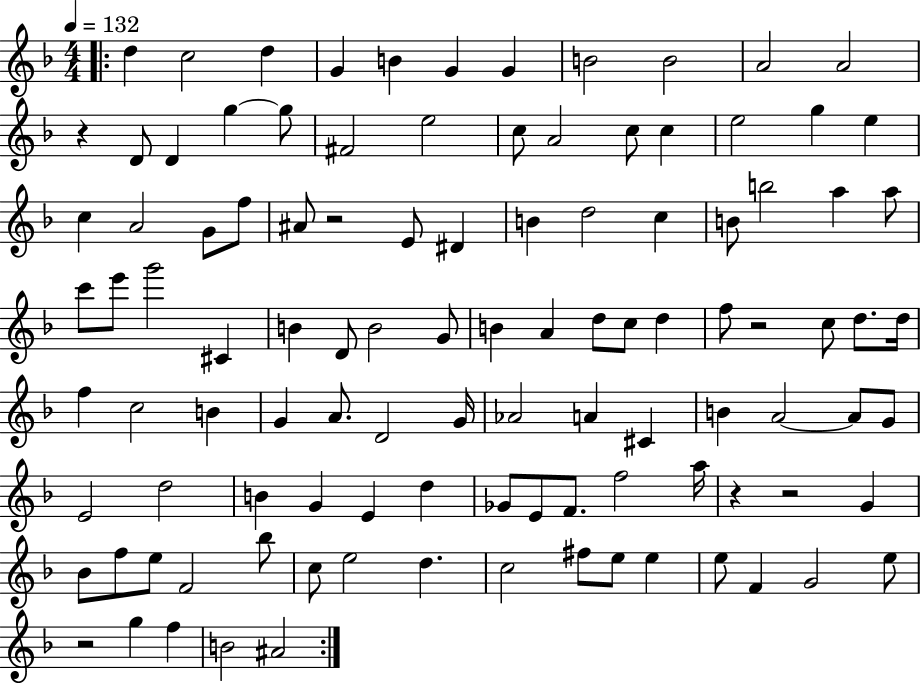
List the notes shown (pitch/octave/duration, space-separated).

D5/q C5/h D5/q G4/q B4/q G4/q G4/q B4/h B4/h A4/h A4/h R/q D4/e D4/q G5/q G5/e F#4/h E5/h C5/e A4/h C5/e C5/q E5/h G5/q E5/q C5/q A4/h G4/e F5/e A#4/e R/h E4/e D#4/q B4/q D5/h C5/q B4/e B5/h A5/q A5/e C6/e E6/e G6/h C#4/q B4/q D4/e B4/h G4/e B4/q A4/q D5/e C5/e D5/q F5/e R/h C5/e D5/e. D5/s F5/q C5/h B4/q G4/q A4/e. D4/h G4/s Ab4/h A4/q C#4/q B4/q A4/h A4/e G4/e E4/h D5/h B4/q G4/q E4/q D5/q Gb4/e E4/e F4/e. F5/h A5/s R/q R/h G4/q Bb4/e F5/e E5/e F4/h Bb5/e C5/e E5/h D5/q. C5/h F#5/e E5/e E5/q E5/e F4/q G4/h E5/e R/h G5/q F5/q B4/h A#4/h